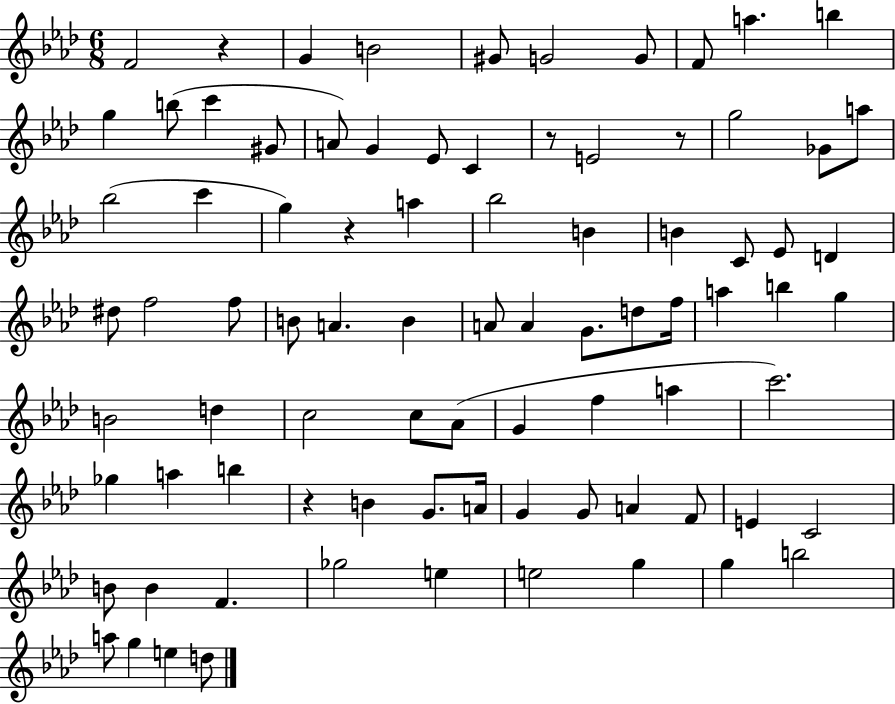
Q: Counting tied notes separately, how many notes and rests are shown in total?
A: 84